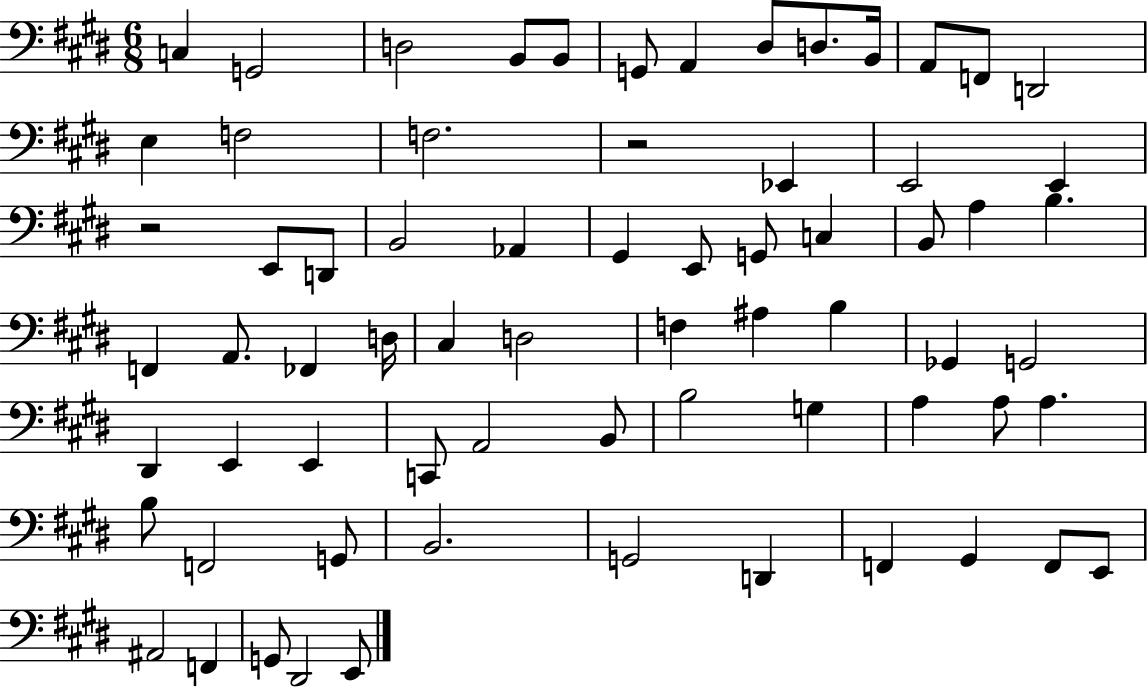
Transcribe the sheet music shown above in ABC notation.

X:1
T:
M:6/8
L:1/8
K:E clef=bass
=C,2 =G,,4 | =D,4 B,, B,, | =G,, A,,2 D, =D,3/2 B,,/2 | A,, =F,, =D,,4 |
E,2 =F,4 | =F,6 | z4 _E,,2 | E,,4 E,,2 |
z4 E,, =D,, | B,,4 _A,,2 | G,,2 E,, =G,, =C,2 | B,, A,2 B,3 |
=F,,2 A,,3/2 _F,,2 =D,/2 | C,2 =D,4 | =F,2 ^A,2 B,2 | _G,,2 =G,,4 |
D,,2 E,,2 E,,2 | =C,, A,,4 B,, | B,4 =G,2 | A,2 A, A,3 |
B, =F,,4 =G,, | B,,6 | =G,,4 =D,,2 | =F,,2 G,,2 =F,, E,, |
^A,,4 =F,,2 | =G,, D,,4 E,, |]